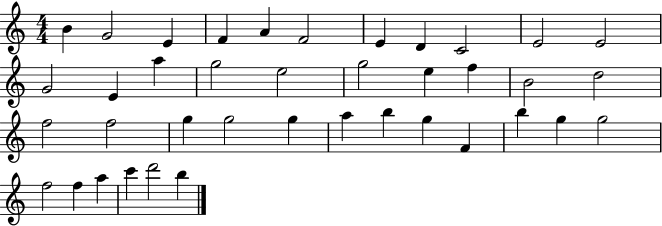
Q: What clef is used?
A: treble